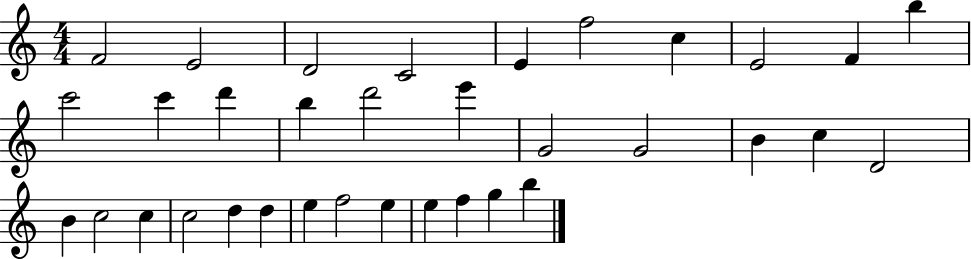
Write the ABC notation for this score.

X:1
T:
M:4/4
L:1/8
K:C
F4 E4 | D4 C4 | E2 f4 c2 | E4 F2 b2 |
c'4 c'2 d'2 | b2 d'4 e'2 | G4 G4 | B2 c2 D4 |
B2 c4 c2 | c4 d2 d2 | e2 f4 e2 | e2 f2 g2 b2 |]